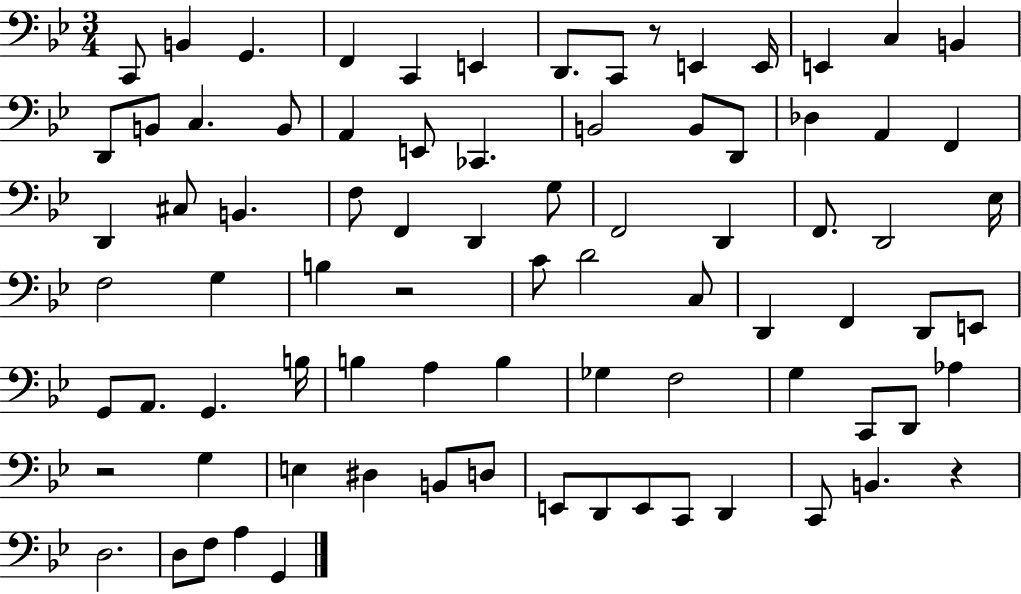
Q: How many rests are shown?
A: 4